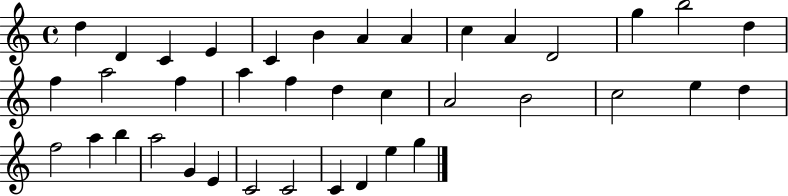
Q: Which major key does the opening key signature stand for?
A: C major